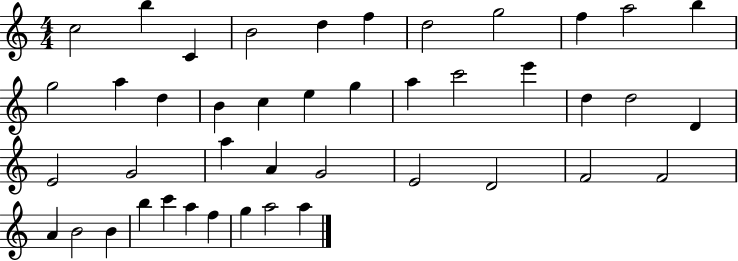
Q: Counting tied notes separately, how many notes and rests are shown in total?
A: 43